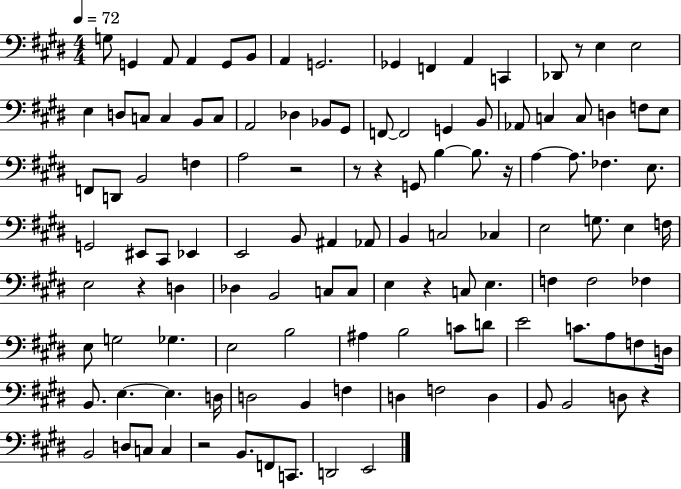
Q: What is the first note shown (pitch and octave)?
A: G3